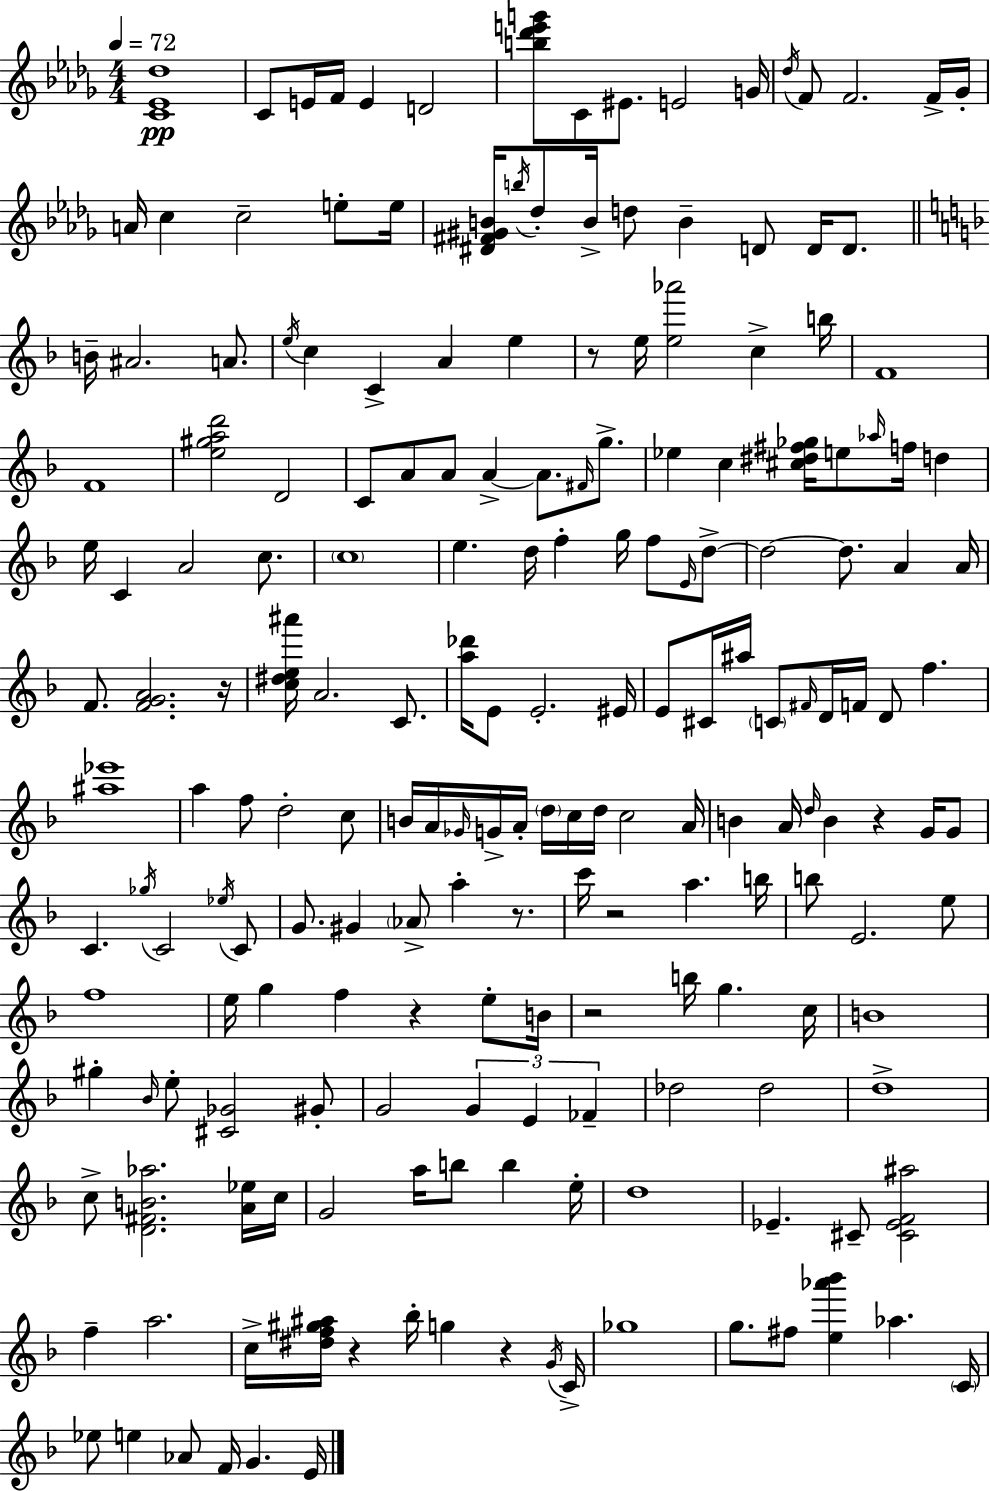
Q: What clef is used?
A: treble